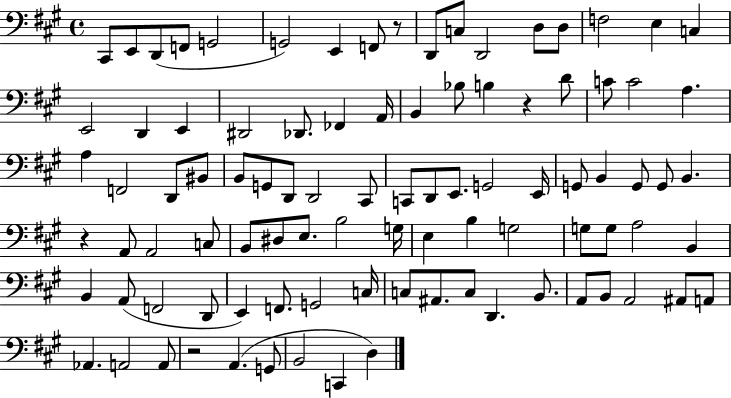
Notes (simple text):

C#2/e E2/e D2/e F2/e G2/h G2/h E2/q F2/e R/e D2/e C3/e D2/h D3/e D3/e F3/h E3/q C3/q E2/h D2/q E2/q D#2/h Db2/e. Fb2/q A2/s B2/q Bb3/e B3/q R/q D4/e C4/e C4/h A3/q. A3/q F2/h D2/e B#2/e B2/e G2/e D2/e D2/h C#2/e C2/e D2/e E2/e. G2/h E2/s G2/e B2/q G2/e G2/e B2/q. R/q A2/e A2/h C3/e B2/e D#3/e E3/e. B3/h G3/s E3/q B3/q G3/h G3/e G3/e A3/h B2/q B2/q A2/e F2/h D2/e E2/q F2/e. G2/h C3/s C3/e A#2/e. C3/e D2/q. B2/e. A2/e B2/e A2/h A#2/e A2/e Ab2/q. A2/h A2/e R/h A2/q. G2/e B2/h C2/q D3/q